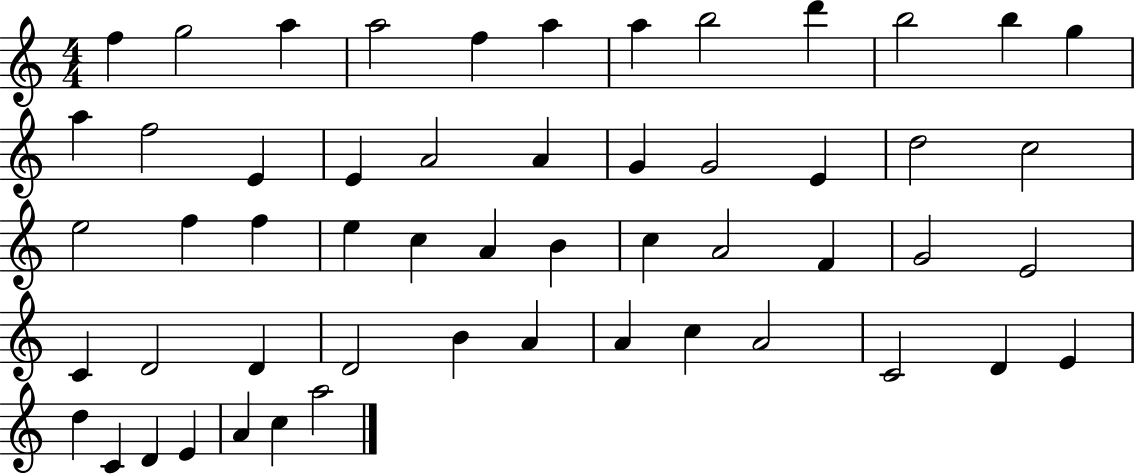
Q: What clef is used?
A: treble